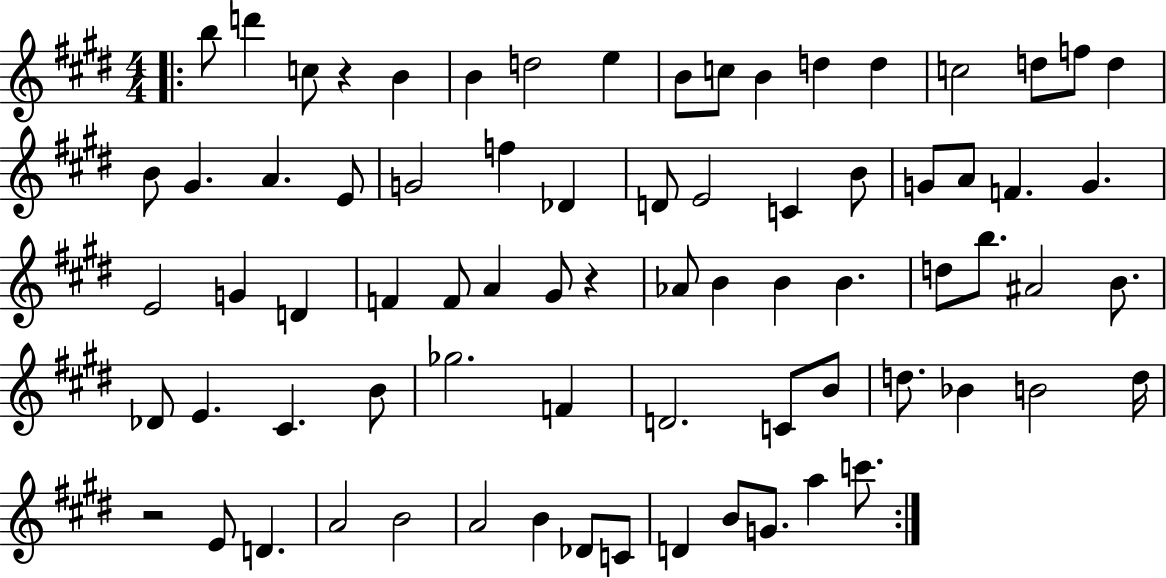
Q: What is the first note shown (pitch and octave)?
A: B5